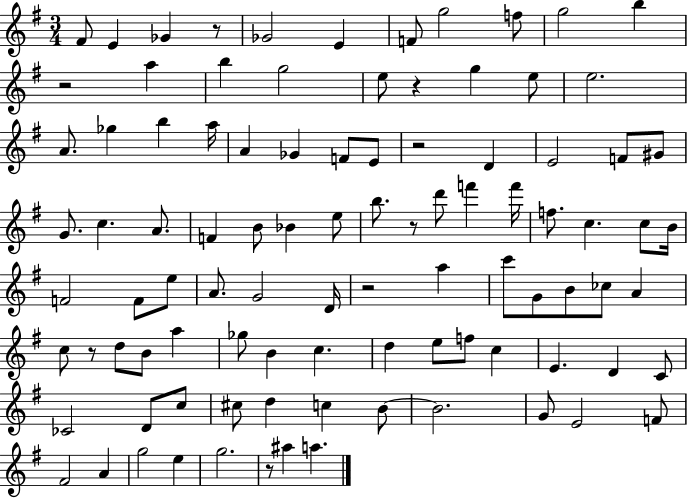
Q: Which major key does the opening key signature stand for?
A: G major